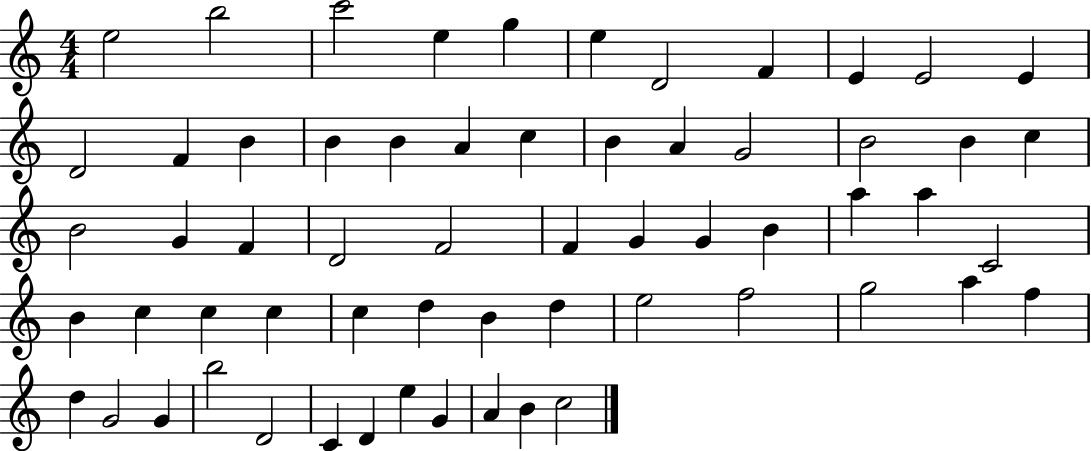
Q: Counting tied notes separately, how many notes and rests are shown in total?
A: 61